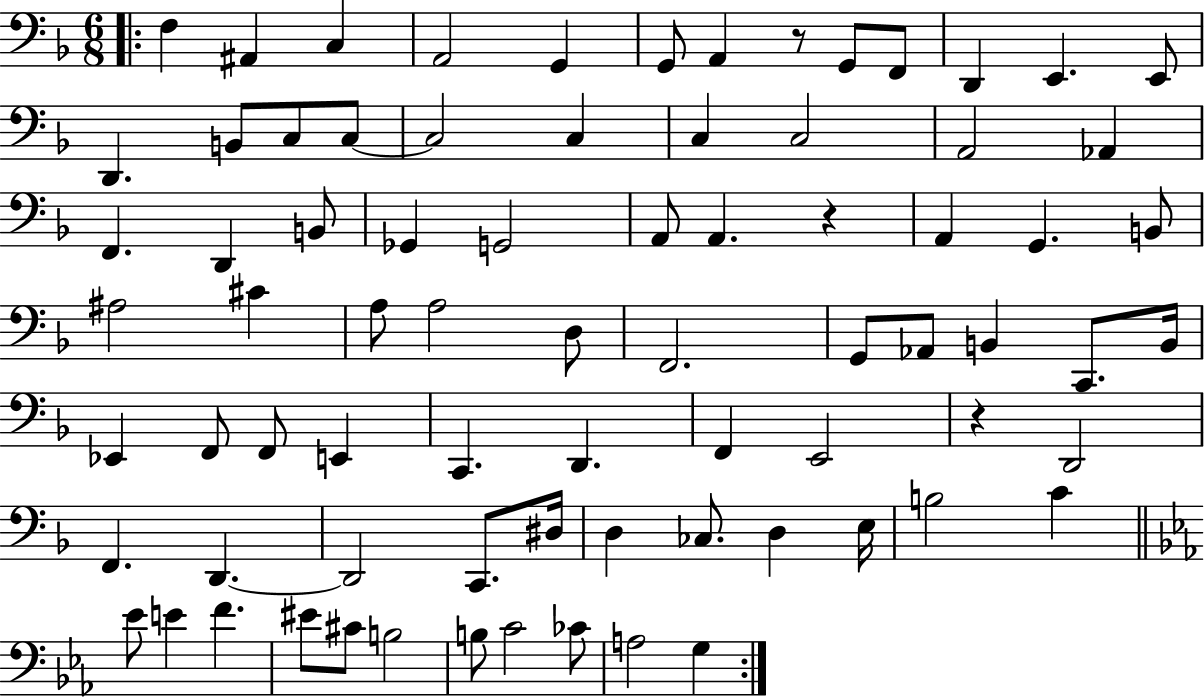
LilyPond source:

{
  \clef bass
  \numericTimeSignature
  \time 6/8
  \key f \major
  \repeat volta 2 { \bar ".|:" f4 ais,4 c4 | a,2 g,4 | g,8 a,4 r8 g,8 f,8 | d,4 e,4. e,8 | \break d,4. b,8 c8 c8~ | c2 c4 | c4 c2 | a,2 aes,4 | \break f,4. d,4 b,8 | ges,4 g,2 | a,8 a,4. r4 | a,4 g,4. b,8 | \break ais2 cis'4 | a8 a2 d8 | f,2. | g,8 aes,8 b,4 c,8. b,16 | \break ees,4 f,8 f,8 e,4 | c,4. d,4. | f,4 e,2 | r4 d,2 | \break f,4. d,4.~ | d,2 c,8. dis16 | d4 ces8. d4 e16 | b2 c'4 | \break \bar "||" \break \key ees \major ees'8 e'4 f'4. | eis'8 cis'8 b2 | b8 c'2 ces'8 | a2 g4 | \break }
}